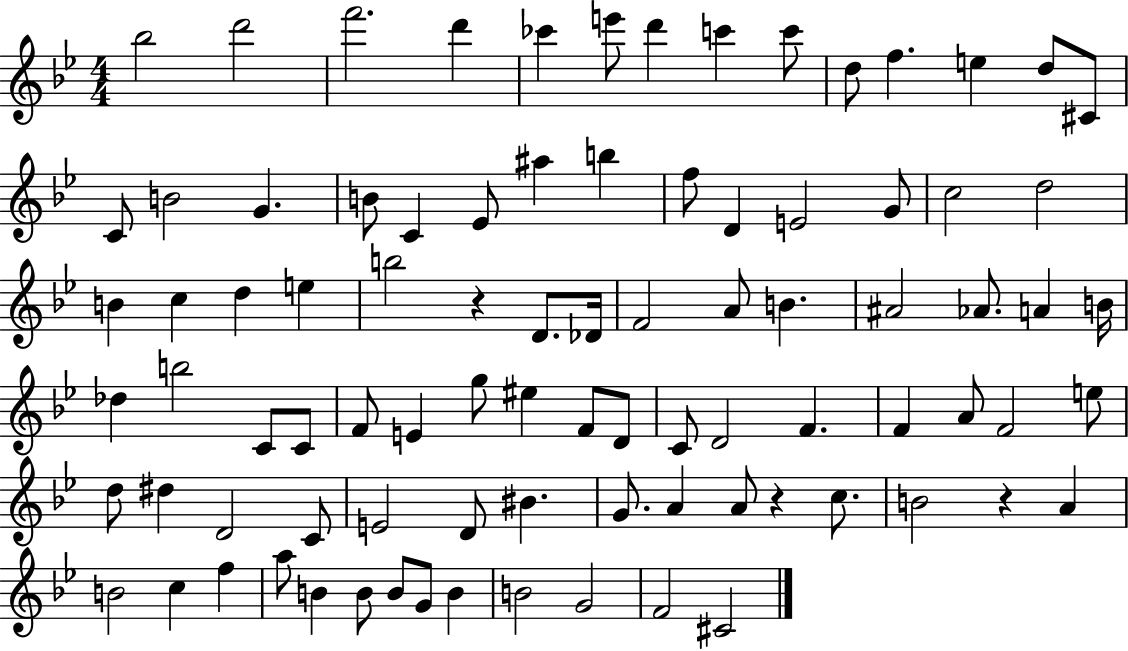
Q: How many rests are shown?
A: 3